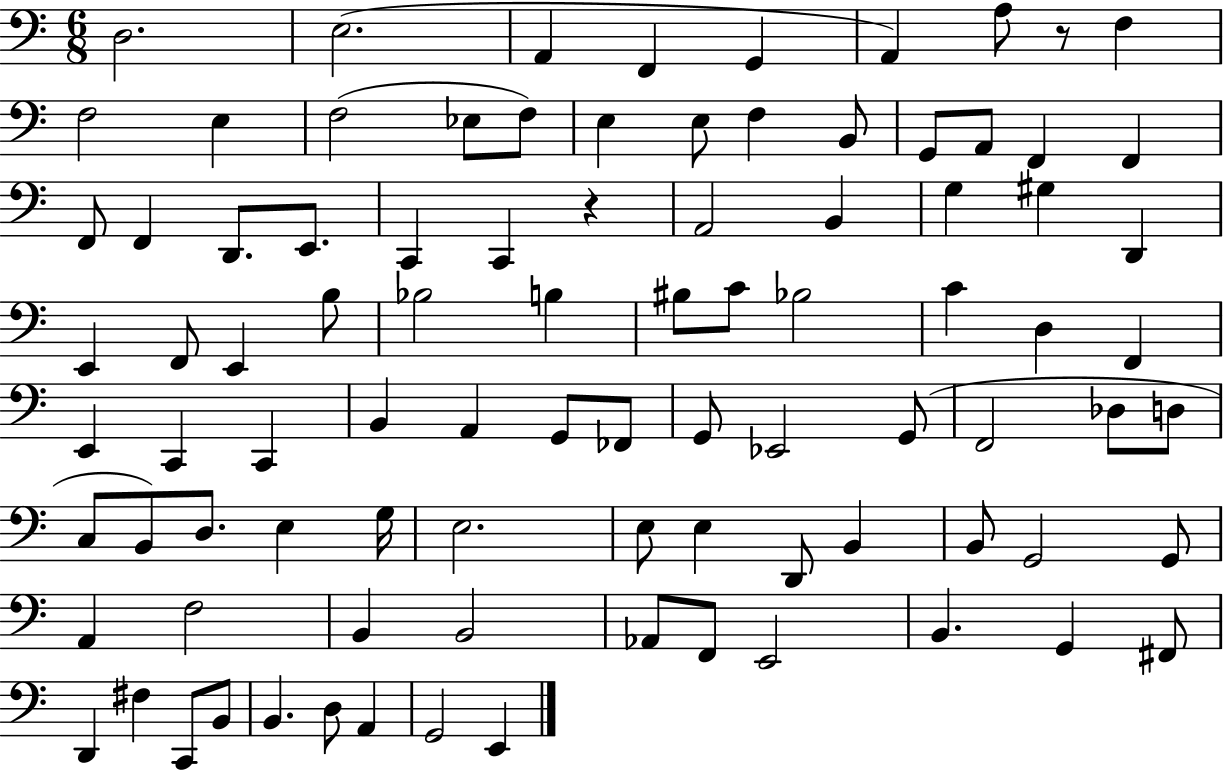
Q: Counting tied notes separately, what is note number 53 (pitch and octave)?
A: Eb2